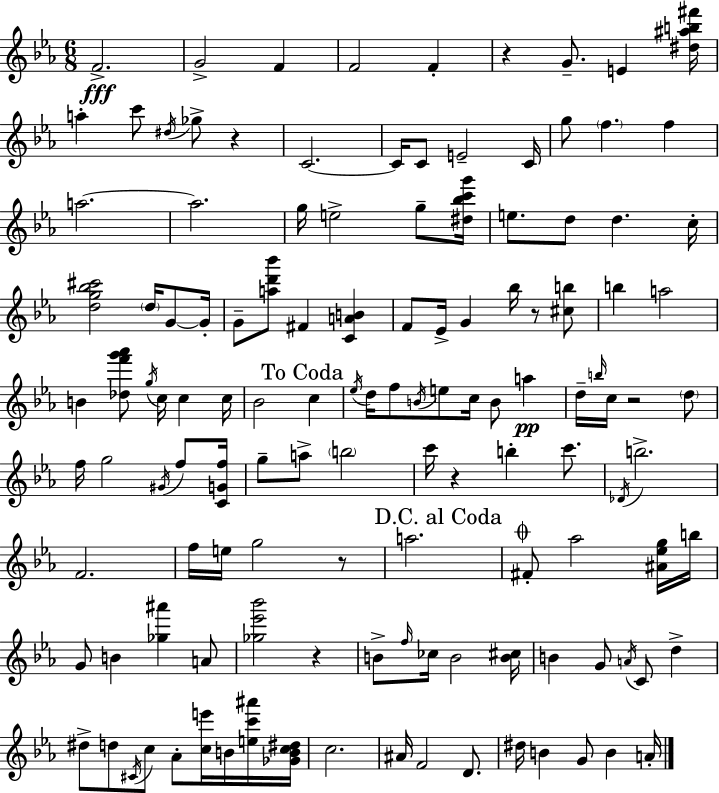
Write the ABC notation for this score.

X:1
T:
M:6/8
L:1/8
K:Cm
!fff!!accent!F6 | !accent!G4 F2 | F4 .F2 | z2 !tenuto!G3/2 =E2 [^d^a=b^f']/2 |
.=a2 c' {/^d/2} !accent!_g z2 | C6- | C/2 C !tenuto!=E4 C/2 | g f3 f2 |
=a6- | =a6 | g/2 !accent!=e4 !tenuto!g [^dbc'g']/2 | =e3/2 d d3 .c/2 |
[dgb^c']4 d/2 G- .G/2 | !tenuto!G [=ad'b'] ^F2 [C=A=B]2 | F !accent!E/2 G2 b/2 z [^c=b] | =b2 =a4 |
=B2 [_df'g'a'] {/g/2} c/2 c2 c/2 | B4 c2 "^To Coda"| {/e/2} d/2 f {/=B/2} =e c/2 =B !pp!=a2 | !tenuto!d/2 {=b/2} c/2 z4 d |
f/2 g4 {/^G/2} f [C=Gf]/2 | !tenuto!g !accent!=a =b4 | c'/2 z2 .=b2 c'3/2 | {/_D/2} !accent!=b6 |
F6 | f/2 =e/2 g4 z | =a6 "^D.C. al Coda"| !coda!.^F a4 [^Aeg]/2 =b/2 |
G =B2 [_g^a']2 =A | [_ge'b']4 z2 | !accent!=B {f/2} _c/2 =B4 [=B^c]/2 | =B2 G {/=A/2} C !accent!d2 |
!accent!^d =d {/^C/2} =c .A [=c=e']/2 =B/2 [=e=c'^a']/2 [_G=B=c^d]/2 | c6 | ^A/2 F4 D3/2 | ^d/2 =B2 G =B2 .=A/2 |]